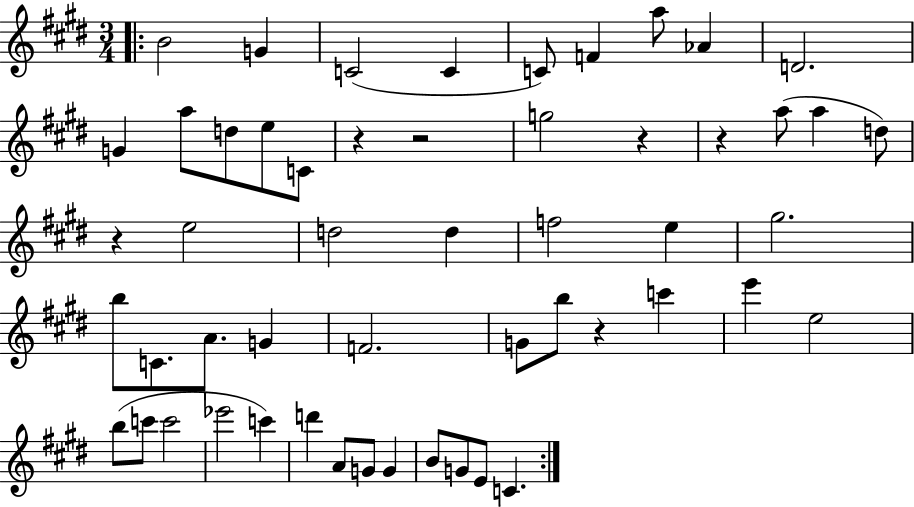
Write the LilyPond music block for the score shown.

{
  \clef treble
  \numericTimeSignature
  \time 3/4
  \key e \major
  \repeat volta 2 { \bar ".|:" b'2 g'4 | c'2( c'4 | c'8) f'4 a''8 aes'4 | d'2. | \break g'4 a''8 d''8 e''8 c'8 | r4 r2 | g''2 r4 | r4 a''8( a''4 d''8) | \break r4 e''2 | d''2 d''4 | f''2 e''4 | gis''2. | \break b''8 c'8. a'8. g'4 | f'2. | g'8 b''8 r4 c'''4 | e'''4 e''2 | \break b''8( c'''8 c'''2 | ees'''2 c'''4) | d'''4 a'8 g'8 g'4 | b'8 g'8 e'8 c'4. | \break }
}